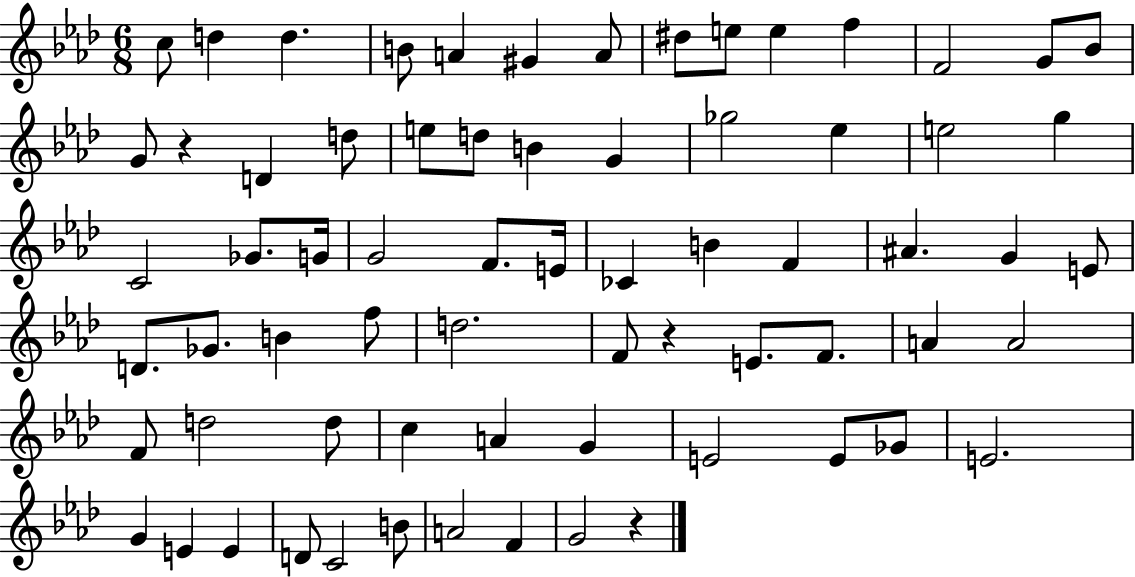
{
  \clef treble
  \numericTimeSignature
  \time 6/8
  \key aes \major
  c''8 d''4 d''4. | b'8 a'4 gis'4 a'8 | dis''8 e''8 e''4 f''4 | f'2 g'8 bes'8 | \break g'8 r4 d'4 d''8 | e''8 d''8 b'4 g'4 | ges''2 ees''4 | e''2 g''4 | \break c'2 ges'8. g'16 | g'2 f'8. e'16 | ces'4 b'4 f'4 | ais'4. g'4 e'8 | \break d'8. ges'8. b'4 f''8 | d''2. | f'8 r4 e'8. f'8. | a'4 a'2 | \break f'8 d''2 d''8 | c''4 a'4 g'4 | e'2 e'8 ges'8 | e'2. | \break g'4 e'4 e'4 | d'8 c'2 b'8 | a'2 f'4 | g'2 r4 | \break \bar "|."
}